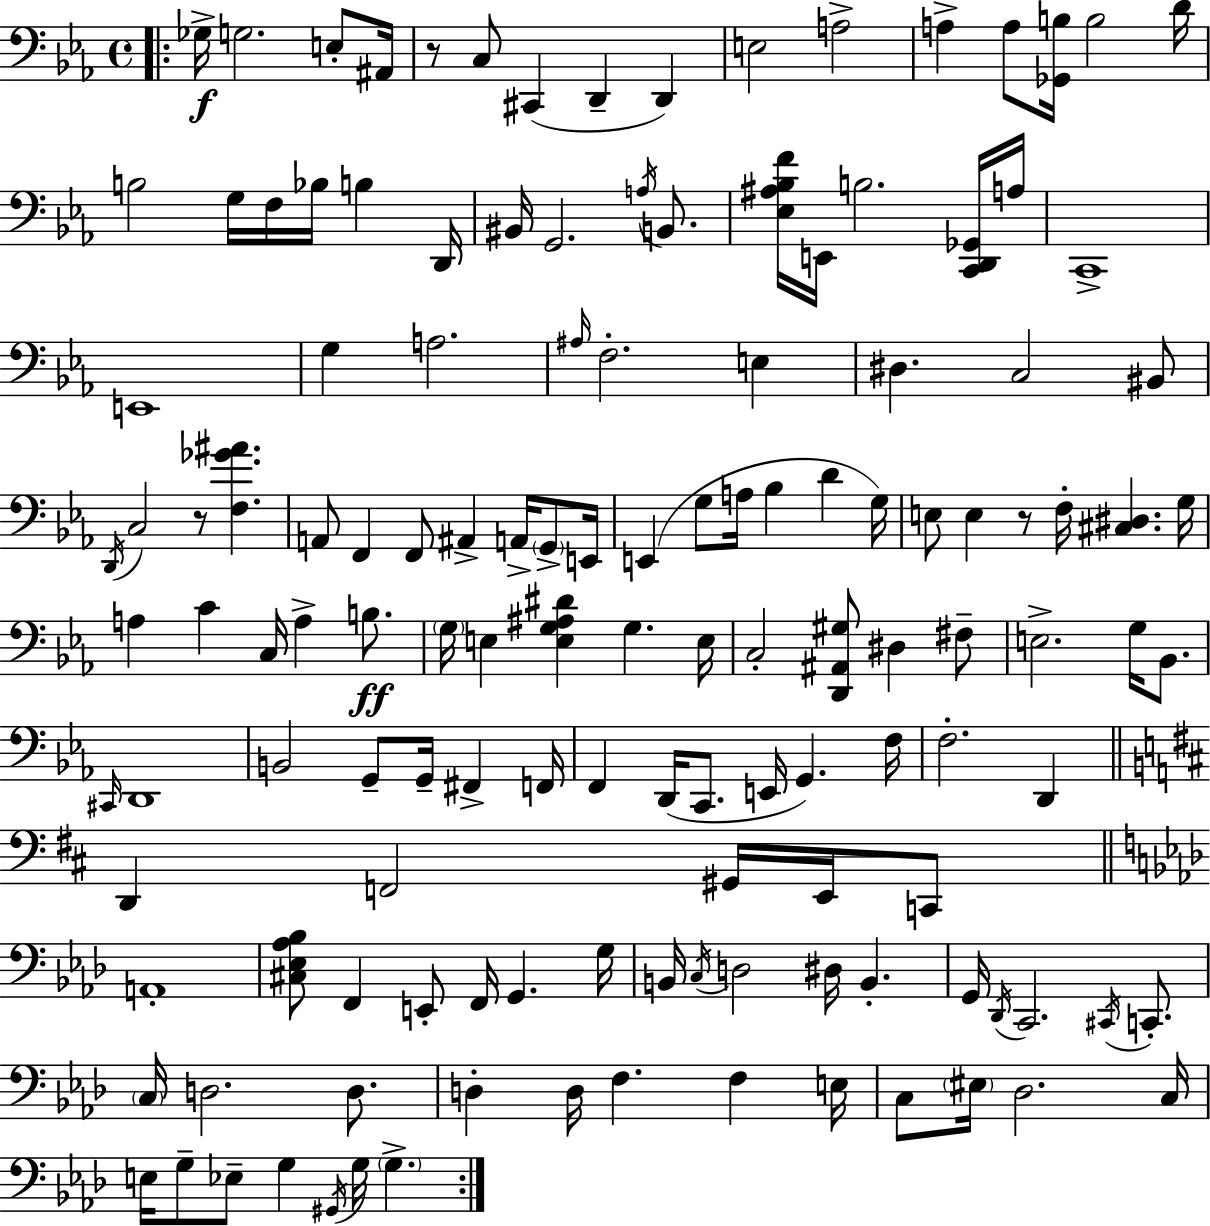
{
  \clef bass
  \time 4/4
  \defaultTimeSignature
  \key ees \major
  \repeat volta 2 { \bar ".|:" ges16->\f g2. e8-. ais,16 | r8 c8 cis,4( d,4-- d,4) | e2 a2-> | a4-> a8 <ges, b>16 b2 d'16 | \break b2 g16 f16 bes16 b4 d,16 | bis,16 g,2. \acciaccatura { a16 } b,8. | <ees ais bes f'>16 e,16 b2. <c, d, ges,>16 a16 | c,1-> | \break e,1 | g4 a2. | \grace { ais16 } f2.-. e4 | dis4. c2 bis,8 | \break \acciaccatura { d,16 } c2 r8 <f ges' ais'>4. | a,8 f,4 f,8 ais,4-> a,16-> \parenthesize g,8-> e,16 | e,4( g8 a16 bes4 d'4 g16) | e8 e4 r8 f16-. <cis dis>4. g16 | \break a4 c'4 c16 a4-> b8.\ff | \parenthesize g16 e4 <e g ais dis'>4 g4. e16 | c2-. <d, ais, gis>8 dis4 fis8-- | e2.-> g16 bes,8. | \break \grace { cis,16 } d,1 | b,2 g,8-- g,16-- fis,4-> f,16 | f,4 d,16( c,8. e,16 g,4.) f16 | f2.-. d,4 | \break \bar "||" \break \key d \major d,4 f,2 gis,16 e,16 c,8 | \bar "||" \break \key aes \major a,1-. | <cis ees aes bes>8 f,4 e,8-. f,16 g,4. g16 | b,16 \acciaccatura { c16 } d2 dis16 b,4.-. | g,16 \acciaccatura { des,16 } c,2. \acciaccatura { cis,16 } c,8.-. | \break \parenthesize c16 d2. d8. | d4-. d16 f4. f4 e16 | c8 \parenthesize eis16 des2. c16 | e16 g8-- ees8-- g4 \acciaccatura { gis,16 } g16 \parenthesize g4.-> | \break }
}